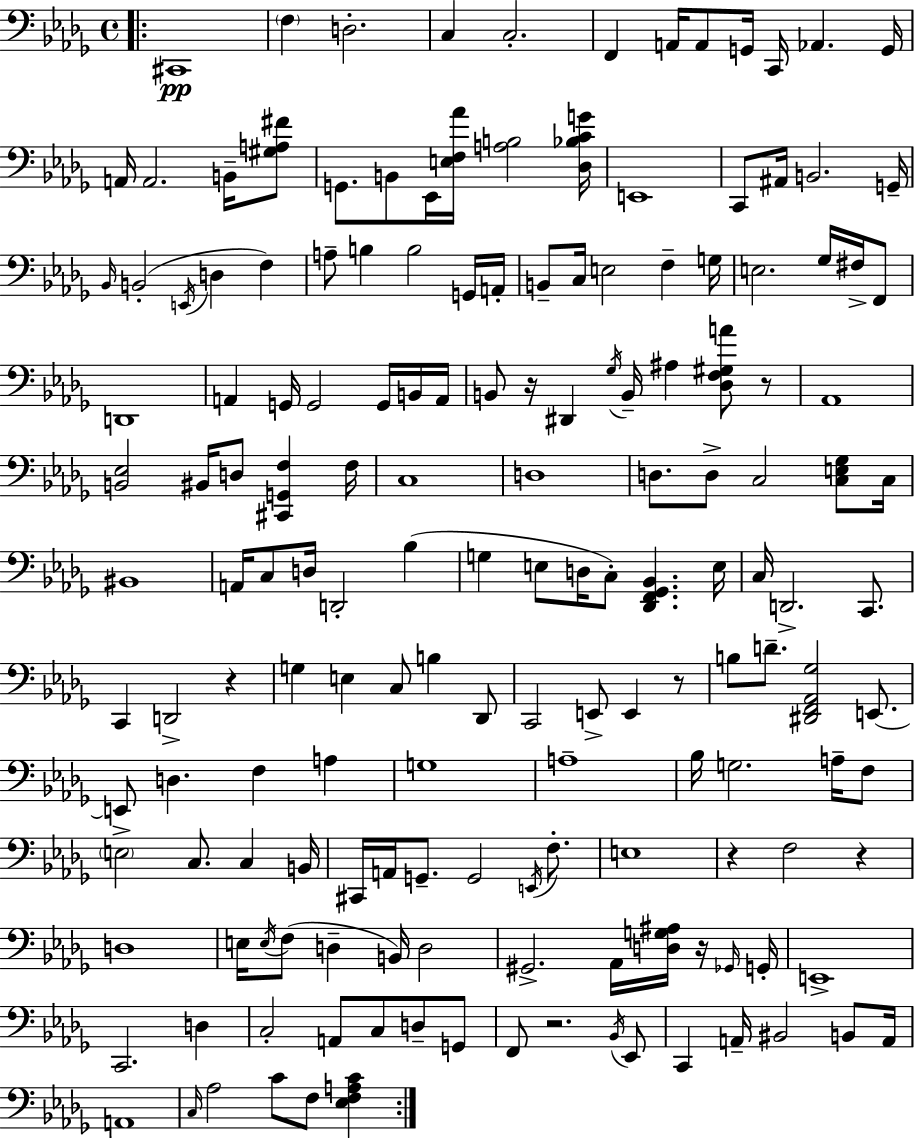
X:1
T:
M:C
L:1/8
K:Bbm clef=bass
|: !pp!^C,,8 | F,2 .=D,6 | C,2 .C,6 | F,,2 =A,,/2 =A,, =G,,/2 C,,/2 _A,,3 =G,,/2 |
=A,,/2 =A,,6 !tenuto!=B,,/2 [^G,=A,^F] | =G,,3/2 =B,, E,,/2 [=E,F,A]/2 [=A,=B,]4 [D,_B,C=G]/2 | =E,,8 | C,, ^A,,/2 =B,,6 !tenuto!=G,,/2 |
{B,,/2} (.=B,,4 {/=E,,/2} =D,2 F,2) | !tenuto!=A, =B,2 =B,4 =G,,/2 .=A,,/2 | !tenuto!=B,, C,/2 =E,4 !tenuto!F,2 =G,/2 | =E,6 G,/2 !accent!^F,/2 =F,, |
=D,,8 | =A,,2 =G,,/2 =G,,4 =G,,/2 =B,,/2 =A,,/2 | =B,, z/2 ^D,,2 {/G,/2} !tenuto!=B,,/2 ^A,2 [_D,F,^G,=A] z | A,,8 |
[=B,,E,]4 ^B,,/2 =D, [^C,,=G,,F,]2 F,/2 | C,8 | =D,8 | =D,3/2 !accent!=D, C,4 [C,=E,G,] C,/2 |
^B,,8 | =A,,/2 C, =D,/2 .=D,,4 (B,2 | =G,2 =E, =D,/2 .C,) [_D,,F,,_G,,B,,]3 =E,/2 | C,/2 !accent!=D,,6 C,,3/2 |
C,,2 !accent!=D,,4 z2 | =G,2 =E,2 C, =B,2 D,, | C,,4 !accent!=E,, =E,,2 z | =B, !tenuto!=D3/2 [^D,,F,,A,,G,]4 =E,,3/2- |
=E,, =D,3 F,2 =A,2 | =G,8 | !tenuto!=A,8 | B,/2 =G,6 !tenuto!=A,/2 F, |
!accent!=E,4 C,3/2 C,2 =B,,/2 | ^C,,/2 =A,,/2 !tenuto!=G,,3/2 =G,,4 {/=E,,/2} .F,3/2 | =E,8 | z2 F,4 z2 |
=D,8 | =E,/2 {/=E,/2} (F, !tenuto!=D,2 =B,,/2) =D,4 | !accent!^G,,6 A,,/2 [=D,=G,^A,]/2 z/2 {_G,,/2} .=G,,/2 | !accent!=E,,8 |
C,,6 =D,2 | .C,4 =A,, C, !tenuto!=D, =G,, | F,, z6 {/B,,/2} E,, | C,,2 !tenuto!=A,,/2 ^B,,4 =B,, =A,,/2 |
=A,,8 | {C,/2} A,4 C F, [E,F,=A,C]2 :|